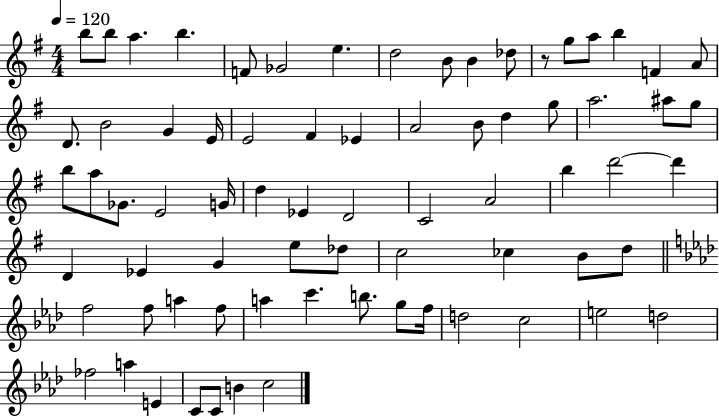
B5/e B5/e A5/q. B5/q. F4/e Gb4/h E5/q. D5/h B4/e B4/q Db5/e R/e G5/e A5/e B5/q F4/q A4/e D4/e. B4/h G4/q E4/s E4/h F#4/q Eb4/q A4/h B4/e D5/q G5/e A5/h. A#5/e G5/e B5/e A5/e Gb4/e. E4/h G4/s D5/q Eb4/q D4/h C4/h A4/h B5/q D6/h D6/q D4/q Eb4/q G4/q E5/e Db5/e C5/h Cb5/q B4/e D5/e F5/h F5/e A5/q F5/e A5/q C6/q. B5/e. G5/e F5/s D5/h C5/h E5/h D5/h Fb5/h A5/q E4/q C4/e C4/e B4/q C5/h